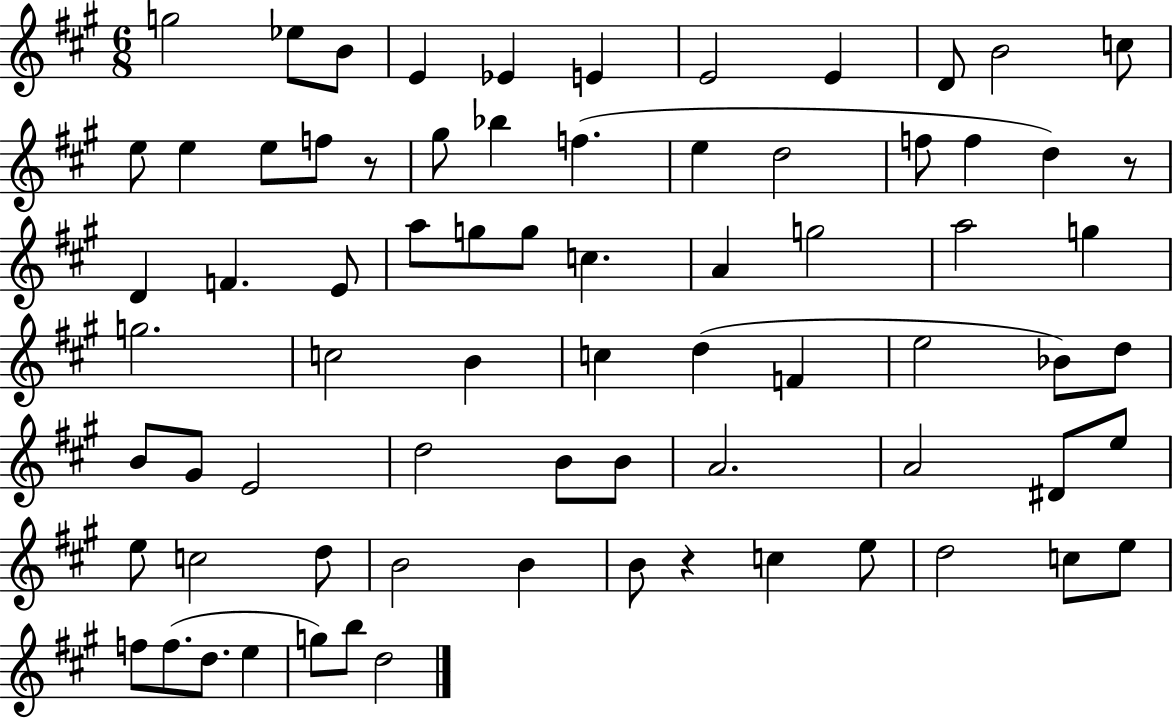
{
  \clef treble
  \numericTimeSignature
  \time 6/8
  \key a \major
  g''2 ees''8 b'8 | e'4 ees'4 e'4 | e'2 e'4 | d'8 b'2 c''8 | \break e''8 e''4 e''8 f''8 r8 | gis''8 bes''4 f''4.( | e''4 d''2 | f''8 f''4 d''4) r8 | \break d'4 f'4. e'8 | a''8 g''8 g''8 c''4. | a'4 g''2 | a''2 g''4 | \break g''2. | c''2 b'4 | c''4 d''4( f'4 | e''2 bes'8) d''8 | \break b'8 gis'8 e'2 | d''2 b'8 b'8 | a'2. | a'2 dis'8 e''8 | \break e''8 c''2 d''8 | b'2 b'4 | b'8 r4 c''4 e''8 | d''2 c''8 e''8 | \break f''8 f''8.( d''8. e''4 | g''8) b''8 d''2 | \bar "|."
}